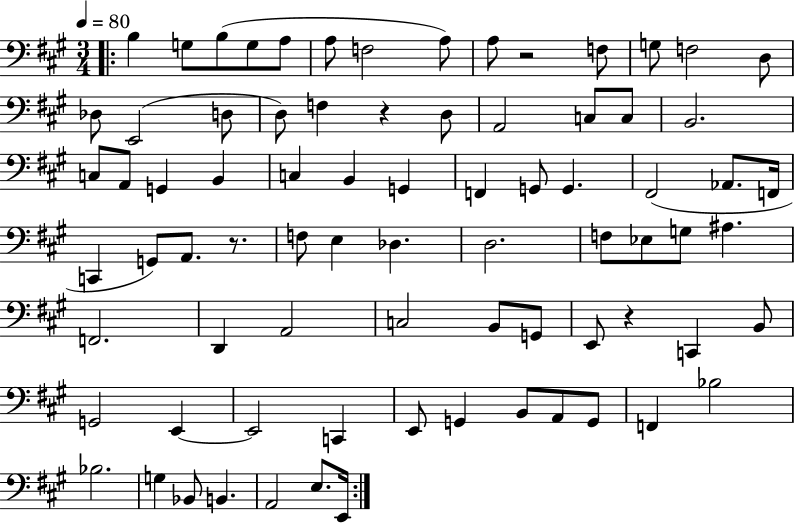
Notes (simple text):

B3/q G3/e B3/e G3/e A3/e A3/e F3/h A3/e A3/e R/h F3/e G3/e F3/h D3/e Db3/e E2/h D3/e D3/e F3/q R/q D3/e A2/h C3/e C3/e B2/h. C3/e A2/e G2/q B2/q C3/q B2/q G2/q F2/q G2/e G2/q. F#2/h Ab2/e. F2/s C2/q G2/e A2/e. R/e. F3/e E3/q Db3/q. D3/h. F3/e Eb3/e G3/e A#3/q. F2/h. D2/q A2/h C3/h B2/e G2/e E2/e R/q C2/q B2/e G2/h E2/q E2/h C2/q E2/e G2/q B2/e A2/e G2/e F2/q Bb3/h Bb3/h. G3/q Bb2/e B2/q. A2/h E3/e. E2/s